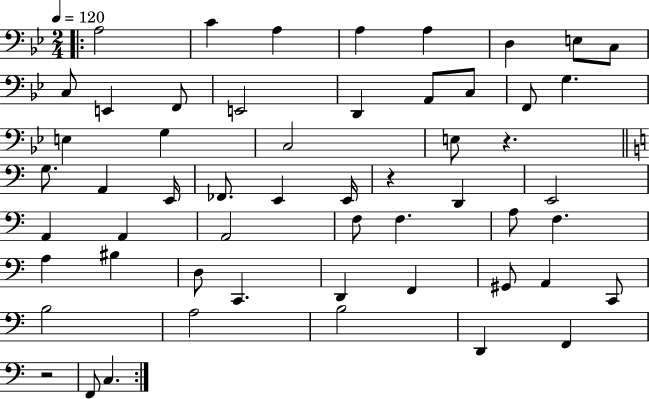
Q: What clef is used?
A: bass